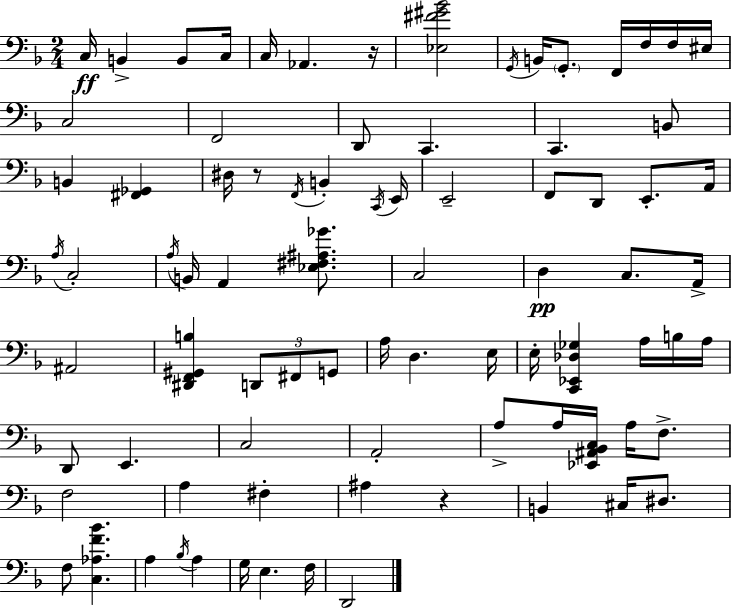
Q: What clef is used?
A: bass